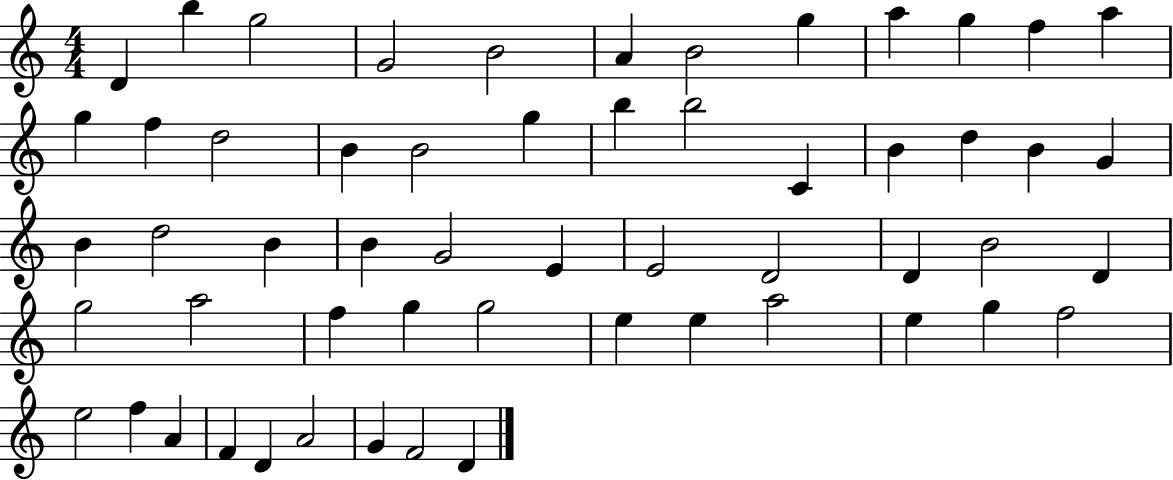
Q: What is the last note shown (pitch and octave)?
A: D4